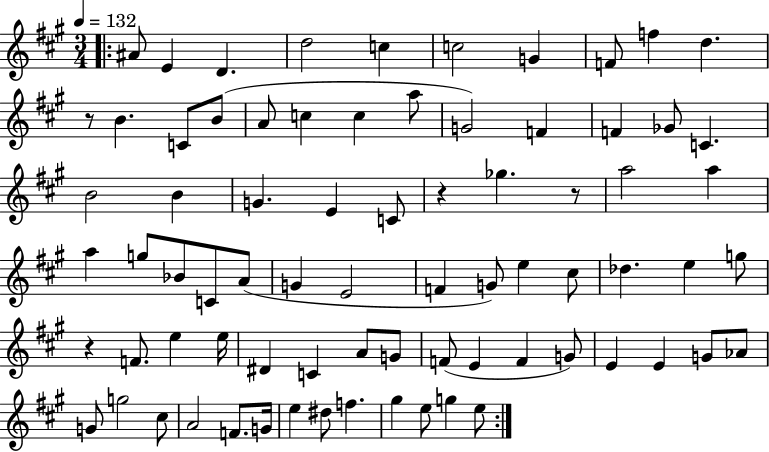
A#4/e E4/q D4/q. D5/h C5/q C5/h G4/q F4/e F5/q D5/q. R/e B4/q. C4/e B4/e A4/e C5/q C5/q A5/e G4/h F4/q F4/q Gb4/e C4/q. B4/h B4/q G4/q. E4/q C4/e R/q Gb5/q. R/e A5/h A5/q A5/q G5/e Bb4/e C4/e A4/e G4/q E4/h F4/q G4/e E5/q C#5/e Db5/q. E5/q G5/e R/q F4/e. E5/q E5/s D#4/q C4/q A4/e G4/e F4/e E4/q F4/q G4/e E4/q E4/q G4/e Ab4/e G4/e G5/h C#5/e A4/h F4/e. G4/s E5/q D#5/e F5/q. G#5/q E5/e G5/q E5/e